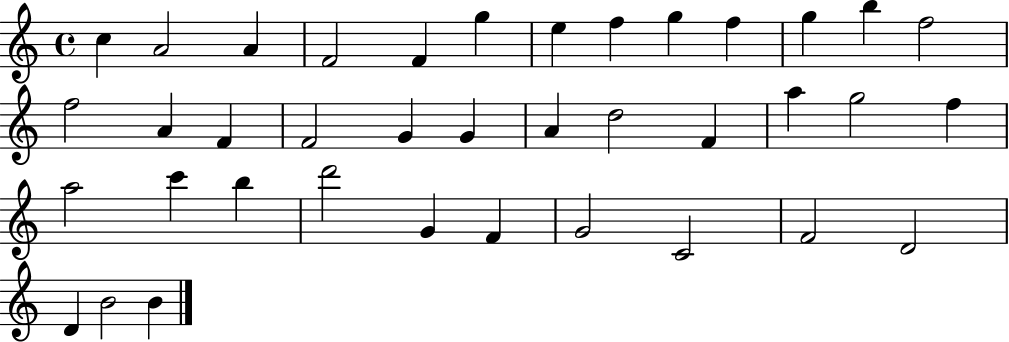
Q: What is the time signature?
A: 4/4